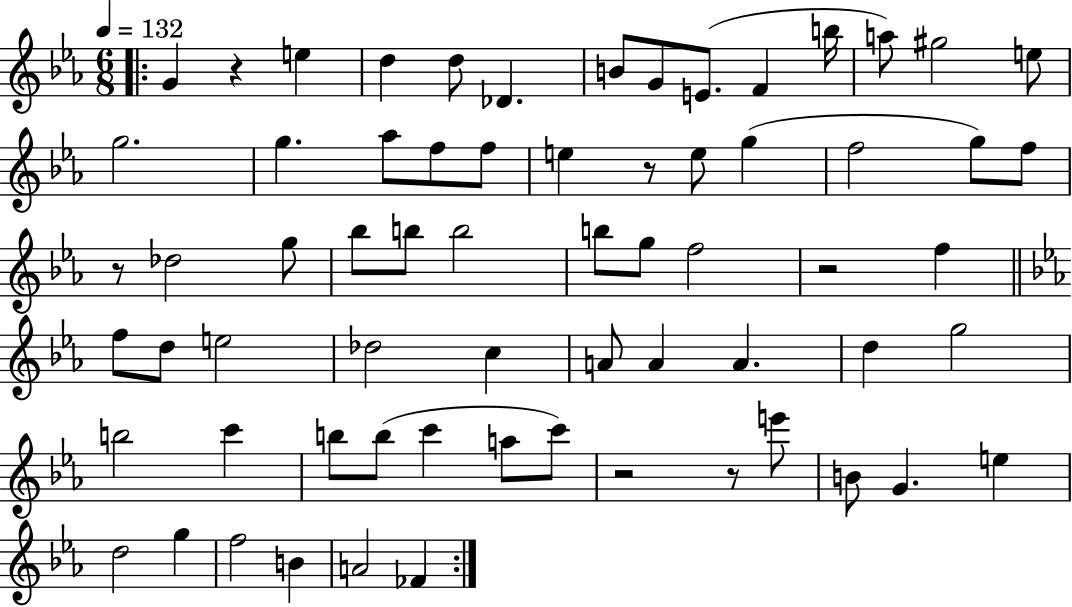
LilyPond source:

{
  \clef treble
  \numericTimeSignature
  \time 6/8
  \key ees \major
  \tempo 4 = 132
  \repeat volta 2 { \bar ".|:" g'4 r4 e''4 | d''4 d''8 des'4. | b'8 g'8 e'8.( f'4 b''16 | a''8) gis''2 e''8 | \break g''2. | g''4. aes''8 f''8 f''8 | e''4 r8 e''8 g''4( | f''2 g''8) f''8 | \break r8 des''2 g''8 | bes''8 b''8 b''2 | b''8 g''8 f''2 | r2 f''4 | \break \bar "||" \break \key c \minor f''8 d''8 e''2 | des''2 c''4 | a'8 a'4 a'4. | d''4 g''2 | \break b''2 c'''4 | b''8 b''8( c'''4 a''8 c'''8) | r2 r8 e'''8 | b'8 g'4. e''4 | \break d''2 g''4 | f''2 b'4 | a'2 fes'4 | }
}